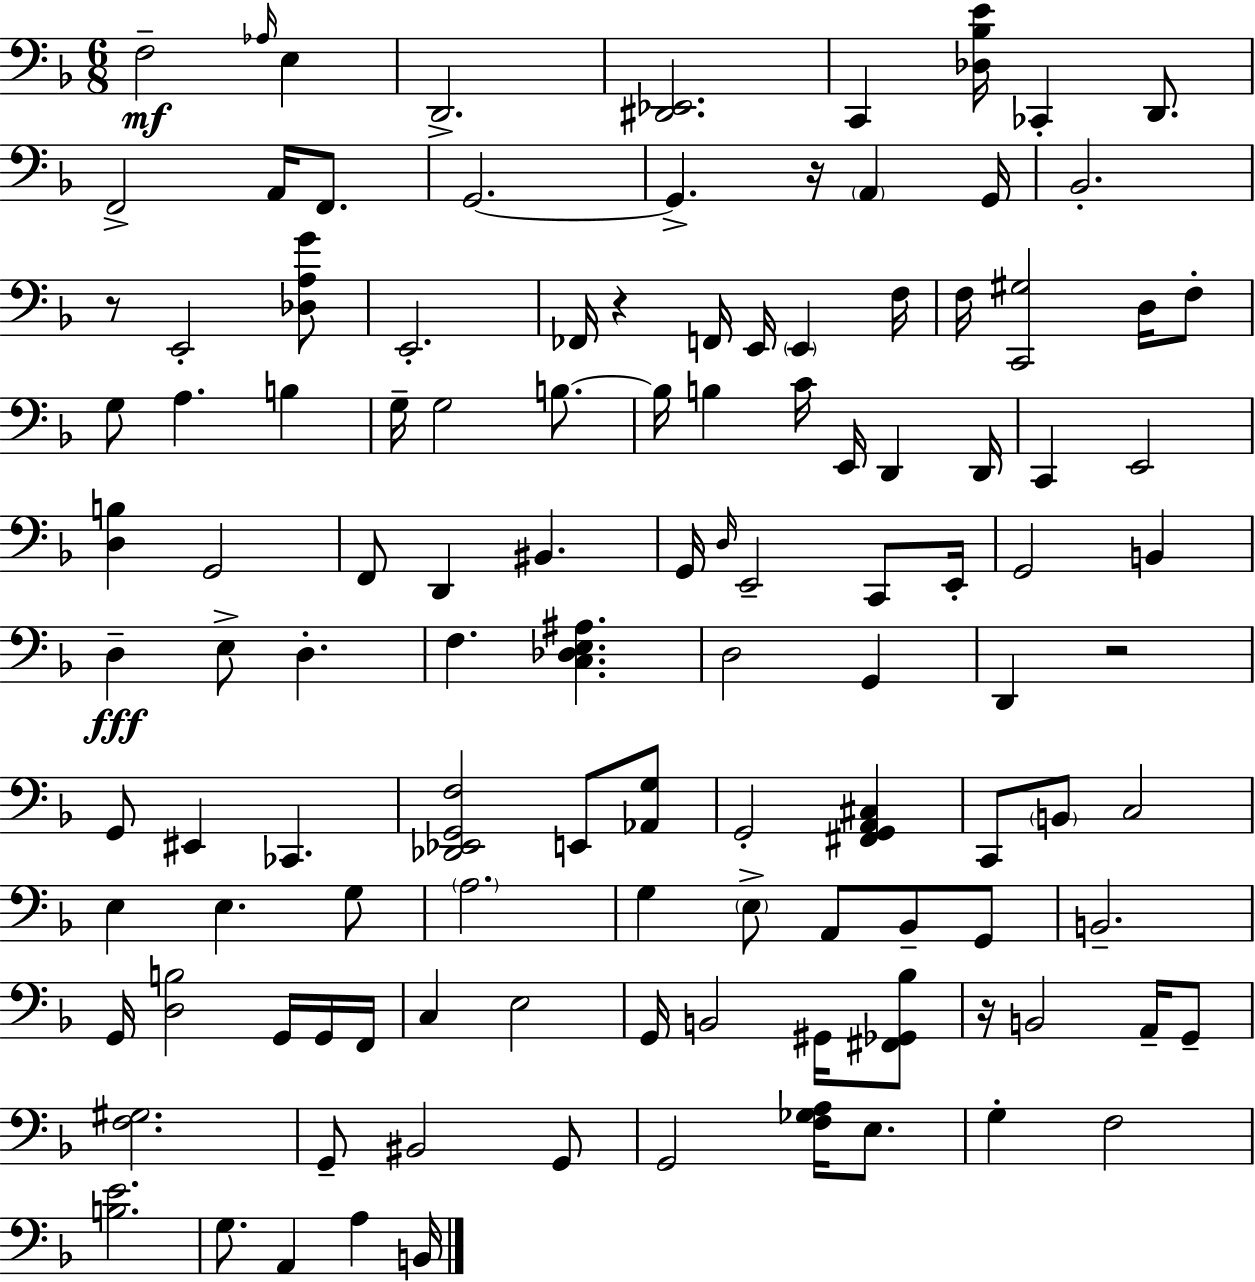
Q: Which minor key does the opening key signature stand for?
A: D minor